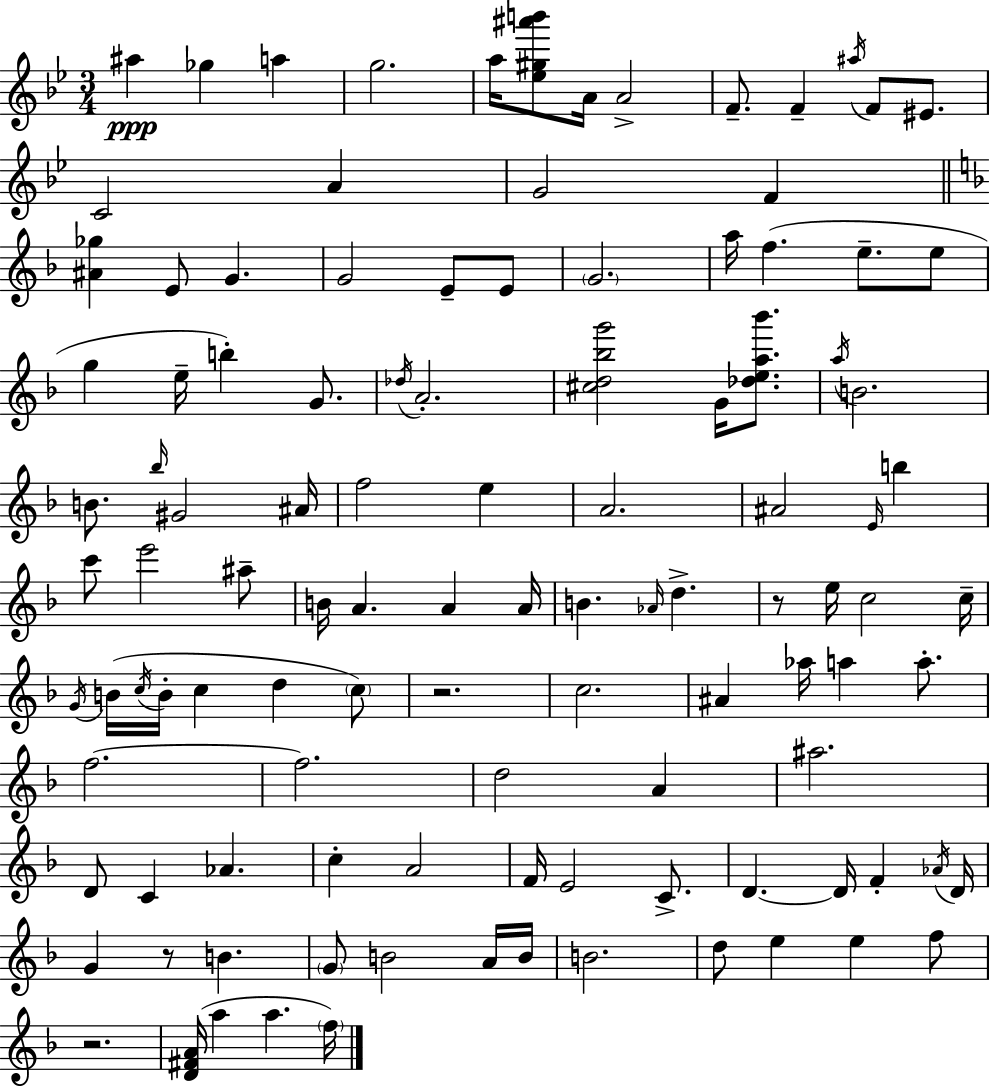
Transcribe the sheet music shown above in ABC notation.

X:1
T:
M:3/4
L:1/8
K:Bb
!ppp!^a2 _g2 =a2 | g6 | a/2 [e^g^a'=b'] =A/2 !accent!=A4 | !tenuto!F3/2 !tenuto!F2 {/^a/2} F ^E3/2 |
C4 A2 | G4 F2 ||
K:Dm
[^A_g]2 E =G3 | G4 !tenuto!E E | G6 | a/2 (f3 !tenuto!e3/2 e |
g2 !tenuto!e/2 .=b2) G3/2 | {/_d/2} .A6 | [^cdbg']4 G/2 [_deab']3/2 | {/a/2} =B6 |
=B3/2 {_b/2} ^G4 ^A/2 | f4 e2 | A6 | ^A4 {E/2} =b2 |
c' e'4 !tenuto!^a | =B/2 A3 A2 A/2 | =B3 {_A/2} !accent!d3 | z e/2 c4 !tenuto!c/2 |
{/G/2} (=B/2 {/c/2} .=B/2 c2 d2 c) | z6 | c6 | ^A2 _a/2 =a2 .=a3/2 |
f6- | f6 | d4 A2 | ^a6 |
D C2 _A3 | .c2 A4 | F/2 E4 !accent!C3/2 | D3- D/2 .F2 {/_A/2} D/2 |
G2 z =B3 | G =B4 A/2 =B/2 | =B6 | d e2 e2 f |
z6 | ([D^FA]/2 a2 a3 =f/2) |]